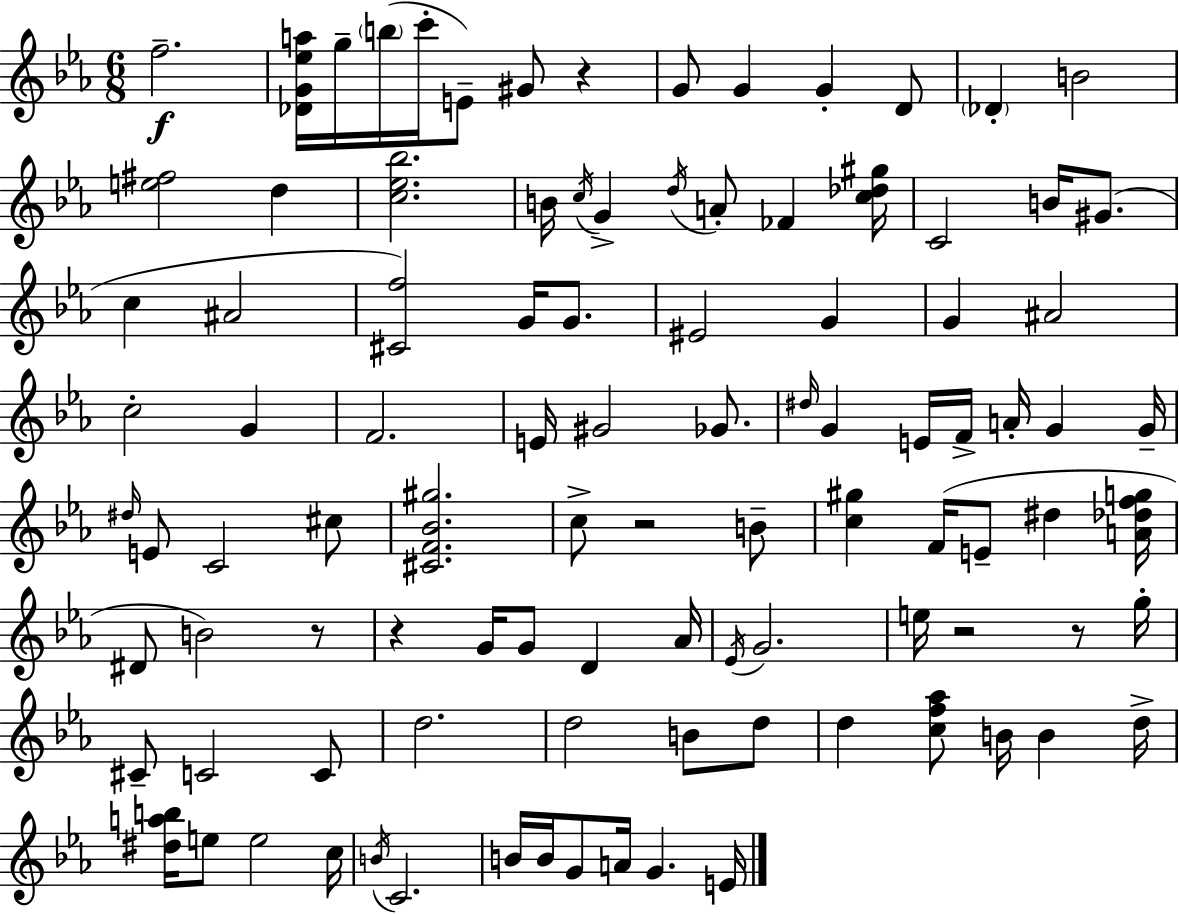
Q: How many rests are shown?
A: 6